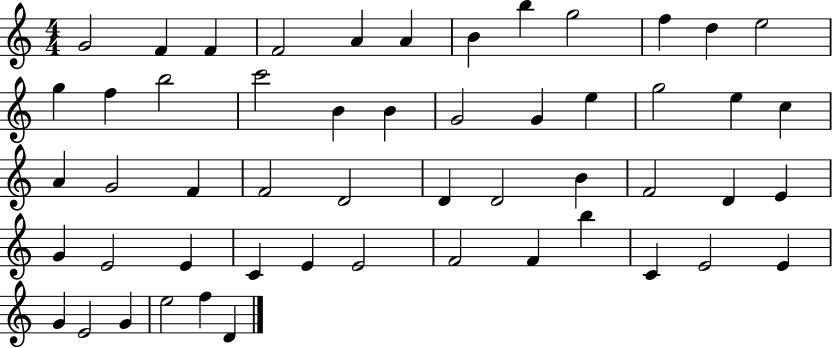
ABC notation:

X:1
T:
M:4/4
L:1/8
K:C
G4 F2 F2 | F4 A2 A2 | B2 b2 g4 | f2 d2 e4 |
g2 f2 b4 | c'4 B2 B2 | G4 G2 e2 | g4 e2 c2 |
A2 G4 F2 | F4 D4 | D2 D4 B2 | F4 D2 E2 |
G2 E4 E2 | C2 E2 E4 | F4 F2 b2 | C2 E4 E2 |
G2 E4 G2 | e4 f2 D2 |]